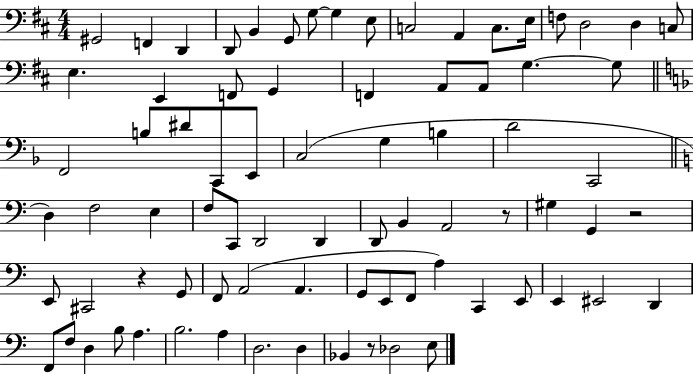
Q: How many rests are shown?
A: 4